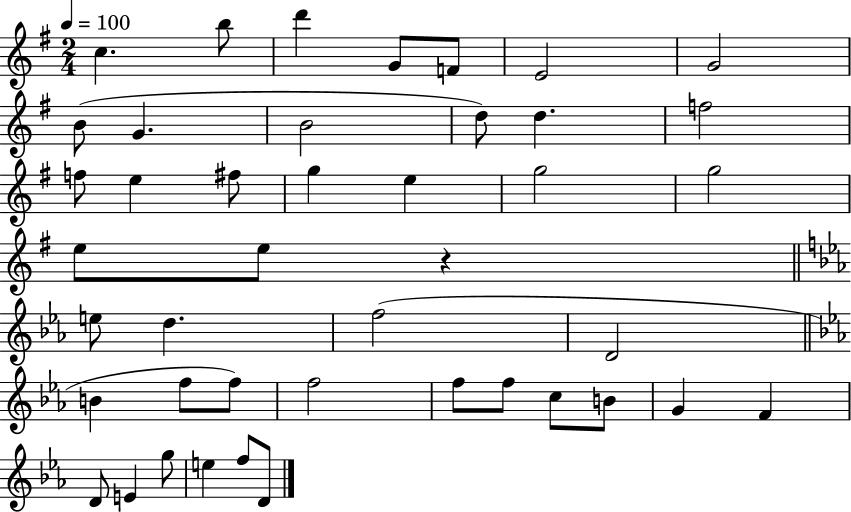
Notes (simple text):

C5/q. B5/e D6/q G4/e F4/e E4/h G4/h B4/e G4/q. B4/h D5/e D5/q. F5/h F5/e E5/q F#5/e G5/q E5/q G5/h G5/h E5/e E5/e R/q E5/e D5/q. F5/h D4/h B4/q F5/e F5/e F5/h F5/e F5/e C5/e B4/e G4/q F4/q D4/e E4/q G5/e E5/q F5/e D4/e